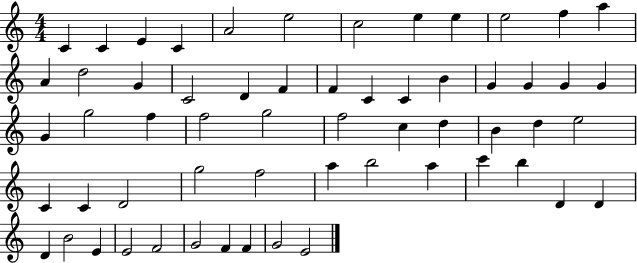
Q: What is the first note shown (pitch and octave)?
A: C4